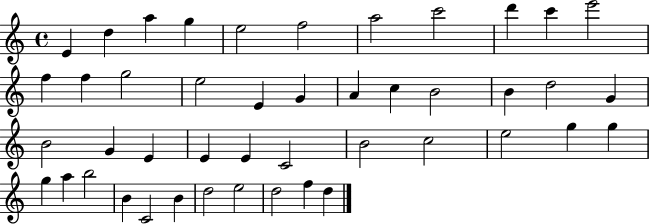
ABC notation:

X:1
T:
M:C
L:1/8
K:C
E2 d2 a2 g2 | e4 f4 | a4 c'4 | d'2 c'2 e'4 |
f2 f2 g4 | e4 E2 G2 | A2 c2 B4 | B2 d4 G2 |
B4 G2 E2 | E2 E2 C4 | B4 c4 | e4 g2 g2 |
g2 a2 b4 | B2 C4 B2 | d4 e4 | d4 f2 d2 |]